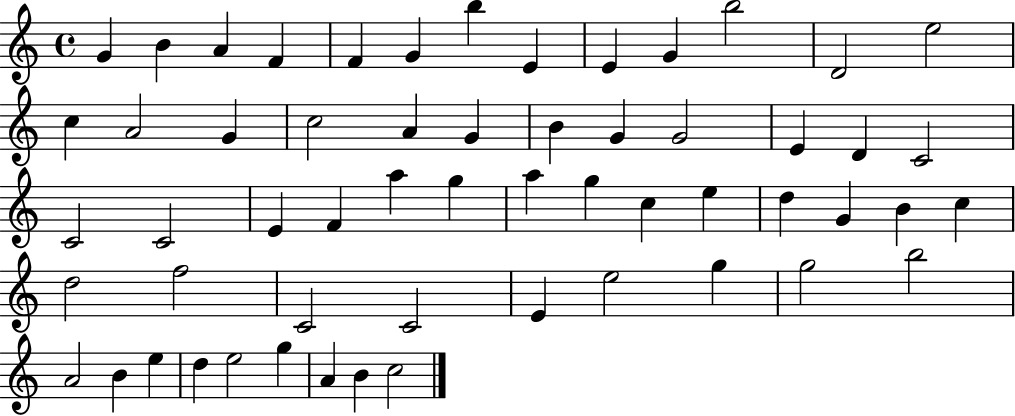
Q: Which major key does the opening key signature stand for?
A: C major